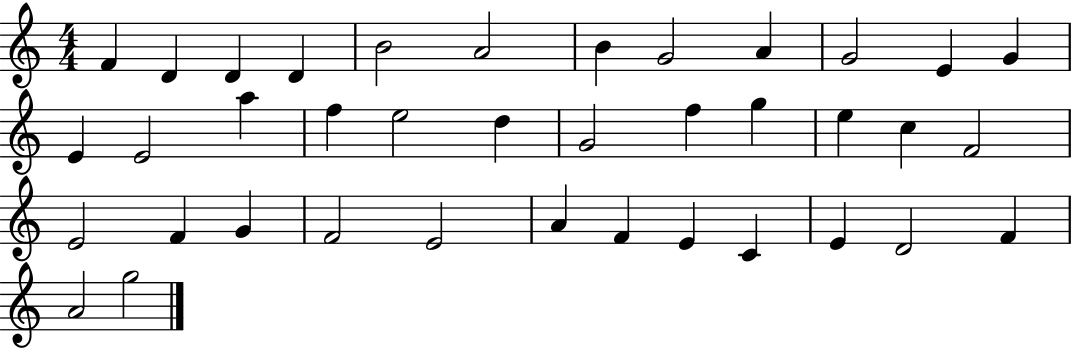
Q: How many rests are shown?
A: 0